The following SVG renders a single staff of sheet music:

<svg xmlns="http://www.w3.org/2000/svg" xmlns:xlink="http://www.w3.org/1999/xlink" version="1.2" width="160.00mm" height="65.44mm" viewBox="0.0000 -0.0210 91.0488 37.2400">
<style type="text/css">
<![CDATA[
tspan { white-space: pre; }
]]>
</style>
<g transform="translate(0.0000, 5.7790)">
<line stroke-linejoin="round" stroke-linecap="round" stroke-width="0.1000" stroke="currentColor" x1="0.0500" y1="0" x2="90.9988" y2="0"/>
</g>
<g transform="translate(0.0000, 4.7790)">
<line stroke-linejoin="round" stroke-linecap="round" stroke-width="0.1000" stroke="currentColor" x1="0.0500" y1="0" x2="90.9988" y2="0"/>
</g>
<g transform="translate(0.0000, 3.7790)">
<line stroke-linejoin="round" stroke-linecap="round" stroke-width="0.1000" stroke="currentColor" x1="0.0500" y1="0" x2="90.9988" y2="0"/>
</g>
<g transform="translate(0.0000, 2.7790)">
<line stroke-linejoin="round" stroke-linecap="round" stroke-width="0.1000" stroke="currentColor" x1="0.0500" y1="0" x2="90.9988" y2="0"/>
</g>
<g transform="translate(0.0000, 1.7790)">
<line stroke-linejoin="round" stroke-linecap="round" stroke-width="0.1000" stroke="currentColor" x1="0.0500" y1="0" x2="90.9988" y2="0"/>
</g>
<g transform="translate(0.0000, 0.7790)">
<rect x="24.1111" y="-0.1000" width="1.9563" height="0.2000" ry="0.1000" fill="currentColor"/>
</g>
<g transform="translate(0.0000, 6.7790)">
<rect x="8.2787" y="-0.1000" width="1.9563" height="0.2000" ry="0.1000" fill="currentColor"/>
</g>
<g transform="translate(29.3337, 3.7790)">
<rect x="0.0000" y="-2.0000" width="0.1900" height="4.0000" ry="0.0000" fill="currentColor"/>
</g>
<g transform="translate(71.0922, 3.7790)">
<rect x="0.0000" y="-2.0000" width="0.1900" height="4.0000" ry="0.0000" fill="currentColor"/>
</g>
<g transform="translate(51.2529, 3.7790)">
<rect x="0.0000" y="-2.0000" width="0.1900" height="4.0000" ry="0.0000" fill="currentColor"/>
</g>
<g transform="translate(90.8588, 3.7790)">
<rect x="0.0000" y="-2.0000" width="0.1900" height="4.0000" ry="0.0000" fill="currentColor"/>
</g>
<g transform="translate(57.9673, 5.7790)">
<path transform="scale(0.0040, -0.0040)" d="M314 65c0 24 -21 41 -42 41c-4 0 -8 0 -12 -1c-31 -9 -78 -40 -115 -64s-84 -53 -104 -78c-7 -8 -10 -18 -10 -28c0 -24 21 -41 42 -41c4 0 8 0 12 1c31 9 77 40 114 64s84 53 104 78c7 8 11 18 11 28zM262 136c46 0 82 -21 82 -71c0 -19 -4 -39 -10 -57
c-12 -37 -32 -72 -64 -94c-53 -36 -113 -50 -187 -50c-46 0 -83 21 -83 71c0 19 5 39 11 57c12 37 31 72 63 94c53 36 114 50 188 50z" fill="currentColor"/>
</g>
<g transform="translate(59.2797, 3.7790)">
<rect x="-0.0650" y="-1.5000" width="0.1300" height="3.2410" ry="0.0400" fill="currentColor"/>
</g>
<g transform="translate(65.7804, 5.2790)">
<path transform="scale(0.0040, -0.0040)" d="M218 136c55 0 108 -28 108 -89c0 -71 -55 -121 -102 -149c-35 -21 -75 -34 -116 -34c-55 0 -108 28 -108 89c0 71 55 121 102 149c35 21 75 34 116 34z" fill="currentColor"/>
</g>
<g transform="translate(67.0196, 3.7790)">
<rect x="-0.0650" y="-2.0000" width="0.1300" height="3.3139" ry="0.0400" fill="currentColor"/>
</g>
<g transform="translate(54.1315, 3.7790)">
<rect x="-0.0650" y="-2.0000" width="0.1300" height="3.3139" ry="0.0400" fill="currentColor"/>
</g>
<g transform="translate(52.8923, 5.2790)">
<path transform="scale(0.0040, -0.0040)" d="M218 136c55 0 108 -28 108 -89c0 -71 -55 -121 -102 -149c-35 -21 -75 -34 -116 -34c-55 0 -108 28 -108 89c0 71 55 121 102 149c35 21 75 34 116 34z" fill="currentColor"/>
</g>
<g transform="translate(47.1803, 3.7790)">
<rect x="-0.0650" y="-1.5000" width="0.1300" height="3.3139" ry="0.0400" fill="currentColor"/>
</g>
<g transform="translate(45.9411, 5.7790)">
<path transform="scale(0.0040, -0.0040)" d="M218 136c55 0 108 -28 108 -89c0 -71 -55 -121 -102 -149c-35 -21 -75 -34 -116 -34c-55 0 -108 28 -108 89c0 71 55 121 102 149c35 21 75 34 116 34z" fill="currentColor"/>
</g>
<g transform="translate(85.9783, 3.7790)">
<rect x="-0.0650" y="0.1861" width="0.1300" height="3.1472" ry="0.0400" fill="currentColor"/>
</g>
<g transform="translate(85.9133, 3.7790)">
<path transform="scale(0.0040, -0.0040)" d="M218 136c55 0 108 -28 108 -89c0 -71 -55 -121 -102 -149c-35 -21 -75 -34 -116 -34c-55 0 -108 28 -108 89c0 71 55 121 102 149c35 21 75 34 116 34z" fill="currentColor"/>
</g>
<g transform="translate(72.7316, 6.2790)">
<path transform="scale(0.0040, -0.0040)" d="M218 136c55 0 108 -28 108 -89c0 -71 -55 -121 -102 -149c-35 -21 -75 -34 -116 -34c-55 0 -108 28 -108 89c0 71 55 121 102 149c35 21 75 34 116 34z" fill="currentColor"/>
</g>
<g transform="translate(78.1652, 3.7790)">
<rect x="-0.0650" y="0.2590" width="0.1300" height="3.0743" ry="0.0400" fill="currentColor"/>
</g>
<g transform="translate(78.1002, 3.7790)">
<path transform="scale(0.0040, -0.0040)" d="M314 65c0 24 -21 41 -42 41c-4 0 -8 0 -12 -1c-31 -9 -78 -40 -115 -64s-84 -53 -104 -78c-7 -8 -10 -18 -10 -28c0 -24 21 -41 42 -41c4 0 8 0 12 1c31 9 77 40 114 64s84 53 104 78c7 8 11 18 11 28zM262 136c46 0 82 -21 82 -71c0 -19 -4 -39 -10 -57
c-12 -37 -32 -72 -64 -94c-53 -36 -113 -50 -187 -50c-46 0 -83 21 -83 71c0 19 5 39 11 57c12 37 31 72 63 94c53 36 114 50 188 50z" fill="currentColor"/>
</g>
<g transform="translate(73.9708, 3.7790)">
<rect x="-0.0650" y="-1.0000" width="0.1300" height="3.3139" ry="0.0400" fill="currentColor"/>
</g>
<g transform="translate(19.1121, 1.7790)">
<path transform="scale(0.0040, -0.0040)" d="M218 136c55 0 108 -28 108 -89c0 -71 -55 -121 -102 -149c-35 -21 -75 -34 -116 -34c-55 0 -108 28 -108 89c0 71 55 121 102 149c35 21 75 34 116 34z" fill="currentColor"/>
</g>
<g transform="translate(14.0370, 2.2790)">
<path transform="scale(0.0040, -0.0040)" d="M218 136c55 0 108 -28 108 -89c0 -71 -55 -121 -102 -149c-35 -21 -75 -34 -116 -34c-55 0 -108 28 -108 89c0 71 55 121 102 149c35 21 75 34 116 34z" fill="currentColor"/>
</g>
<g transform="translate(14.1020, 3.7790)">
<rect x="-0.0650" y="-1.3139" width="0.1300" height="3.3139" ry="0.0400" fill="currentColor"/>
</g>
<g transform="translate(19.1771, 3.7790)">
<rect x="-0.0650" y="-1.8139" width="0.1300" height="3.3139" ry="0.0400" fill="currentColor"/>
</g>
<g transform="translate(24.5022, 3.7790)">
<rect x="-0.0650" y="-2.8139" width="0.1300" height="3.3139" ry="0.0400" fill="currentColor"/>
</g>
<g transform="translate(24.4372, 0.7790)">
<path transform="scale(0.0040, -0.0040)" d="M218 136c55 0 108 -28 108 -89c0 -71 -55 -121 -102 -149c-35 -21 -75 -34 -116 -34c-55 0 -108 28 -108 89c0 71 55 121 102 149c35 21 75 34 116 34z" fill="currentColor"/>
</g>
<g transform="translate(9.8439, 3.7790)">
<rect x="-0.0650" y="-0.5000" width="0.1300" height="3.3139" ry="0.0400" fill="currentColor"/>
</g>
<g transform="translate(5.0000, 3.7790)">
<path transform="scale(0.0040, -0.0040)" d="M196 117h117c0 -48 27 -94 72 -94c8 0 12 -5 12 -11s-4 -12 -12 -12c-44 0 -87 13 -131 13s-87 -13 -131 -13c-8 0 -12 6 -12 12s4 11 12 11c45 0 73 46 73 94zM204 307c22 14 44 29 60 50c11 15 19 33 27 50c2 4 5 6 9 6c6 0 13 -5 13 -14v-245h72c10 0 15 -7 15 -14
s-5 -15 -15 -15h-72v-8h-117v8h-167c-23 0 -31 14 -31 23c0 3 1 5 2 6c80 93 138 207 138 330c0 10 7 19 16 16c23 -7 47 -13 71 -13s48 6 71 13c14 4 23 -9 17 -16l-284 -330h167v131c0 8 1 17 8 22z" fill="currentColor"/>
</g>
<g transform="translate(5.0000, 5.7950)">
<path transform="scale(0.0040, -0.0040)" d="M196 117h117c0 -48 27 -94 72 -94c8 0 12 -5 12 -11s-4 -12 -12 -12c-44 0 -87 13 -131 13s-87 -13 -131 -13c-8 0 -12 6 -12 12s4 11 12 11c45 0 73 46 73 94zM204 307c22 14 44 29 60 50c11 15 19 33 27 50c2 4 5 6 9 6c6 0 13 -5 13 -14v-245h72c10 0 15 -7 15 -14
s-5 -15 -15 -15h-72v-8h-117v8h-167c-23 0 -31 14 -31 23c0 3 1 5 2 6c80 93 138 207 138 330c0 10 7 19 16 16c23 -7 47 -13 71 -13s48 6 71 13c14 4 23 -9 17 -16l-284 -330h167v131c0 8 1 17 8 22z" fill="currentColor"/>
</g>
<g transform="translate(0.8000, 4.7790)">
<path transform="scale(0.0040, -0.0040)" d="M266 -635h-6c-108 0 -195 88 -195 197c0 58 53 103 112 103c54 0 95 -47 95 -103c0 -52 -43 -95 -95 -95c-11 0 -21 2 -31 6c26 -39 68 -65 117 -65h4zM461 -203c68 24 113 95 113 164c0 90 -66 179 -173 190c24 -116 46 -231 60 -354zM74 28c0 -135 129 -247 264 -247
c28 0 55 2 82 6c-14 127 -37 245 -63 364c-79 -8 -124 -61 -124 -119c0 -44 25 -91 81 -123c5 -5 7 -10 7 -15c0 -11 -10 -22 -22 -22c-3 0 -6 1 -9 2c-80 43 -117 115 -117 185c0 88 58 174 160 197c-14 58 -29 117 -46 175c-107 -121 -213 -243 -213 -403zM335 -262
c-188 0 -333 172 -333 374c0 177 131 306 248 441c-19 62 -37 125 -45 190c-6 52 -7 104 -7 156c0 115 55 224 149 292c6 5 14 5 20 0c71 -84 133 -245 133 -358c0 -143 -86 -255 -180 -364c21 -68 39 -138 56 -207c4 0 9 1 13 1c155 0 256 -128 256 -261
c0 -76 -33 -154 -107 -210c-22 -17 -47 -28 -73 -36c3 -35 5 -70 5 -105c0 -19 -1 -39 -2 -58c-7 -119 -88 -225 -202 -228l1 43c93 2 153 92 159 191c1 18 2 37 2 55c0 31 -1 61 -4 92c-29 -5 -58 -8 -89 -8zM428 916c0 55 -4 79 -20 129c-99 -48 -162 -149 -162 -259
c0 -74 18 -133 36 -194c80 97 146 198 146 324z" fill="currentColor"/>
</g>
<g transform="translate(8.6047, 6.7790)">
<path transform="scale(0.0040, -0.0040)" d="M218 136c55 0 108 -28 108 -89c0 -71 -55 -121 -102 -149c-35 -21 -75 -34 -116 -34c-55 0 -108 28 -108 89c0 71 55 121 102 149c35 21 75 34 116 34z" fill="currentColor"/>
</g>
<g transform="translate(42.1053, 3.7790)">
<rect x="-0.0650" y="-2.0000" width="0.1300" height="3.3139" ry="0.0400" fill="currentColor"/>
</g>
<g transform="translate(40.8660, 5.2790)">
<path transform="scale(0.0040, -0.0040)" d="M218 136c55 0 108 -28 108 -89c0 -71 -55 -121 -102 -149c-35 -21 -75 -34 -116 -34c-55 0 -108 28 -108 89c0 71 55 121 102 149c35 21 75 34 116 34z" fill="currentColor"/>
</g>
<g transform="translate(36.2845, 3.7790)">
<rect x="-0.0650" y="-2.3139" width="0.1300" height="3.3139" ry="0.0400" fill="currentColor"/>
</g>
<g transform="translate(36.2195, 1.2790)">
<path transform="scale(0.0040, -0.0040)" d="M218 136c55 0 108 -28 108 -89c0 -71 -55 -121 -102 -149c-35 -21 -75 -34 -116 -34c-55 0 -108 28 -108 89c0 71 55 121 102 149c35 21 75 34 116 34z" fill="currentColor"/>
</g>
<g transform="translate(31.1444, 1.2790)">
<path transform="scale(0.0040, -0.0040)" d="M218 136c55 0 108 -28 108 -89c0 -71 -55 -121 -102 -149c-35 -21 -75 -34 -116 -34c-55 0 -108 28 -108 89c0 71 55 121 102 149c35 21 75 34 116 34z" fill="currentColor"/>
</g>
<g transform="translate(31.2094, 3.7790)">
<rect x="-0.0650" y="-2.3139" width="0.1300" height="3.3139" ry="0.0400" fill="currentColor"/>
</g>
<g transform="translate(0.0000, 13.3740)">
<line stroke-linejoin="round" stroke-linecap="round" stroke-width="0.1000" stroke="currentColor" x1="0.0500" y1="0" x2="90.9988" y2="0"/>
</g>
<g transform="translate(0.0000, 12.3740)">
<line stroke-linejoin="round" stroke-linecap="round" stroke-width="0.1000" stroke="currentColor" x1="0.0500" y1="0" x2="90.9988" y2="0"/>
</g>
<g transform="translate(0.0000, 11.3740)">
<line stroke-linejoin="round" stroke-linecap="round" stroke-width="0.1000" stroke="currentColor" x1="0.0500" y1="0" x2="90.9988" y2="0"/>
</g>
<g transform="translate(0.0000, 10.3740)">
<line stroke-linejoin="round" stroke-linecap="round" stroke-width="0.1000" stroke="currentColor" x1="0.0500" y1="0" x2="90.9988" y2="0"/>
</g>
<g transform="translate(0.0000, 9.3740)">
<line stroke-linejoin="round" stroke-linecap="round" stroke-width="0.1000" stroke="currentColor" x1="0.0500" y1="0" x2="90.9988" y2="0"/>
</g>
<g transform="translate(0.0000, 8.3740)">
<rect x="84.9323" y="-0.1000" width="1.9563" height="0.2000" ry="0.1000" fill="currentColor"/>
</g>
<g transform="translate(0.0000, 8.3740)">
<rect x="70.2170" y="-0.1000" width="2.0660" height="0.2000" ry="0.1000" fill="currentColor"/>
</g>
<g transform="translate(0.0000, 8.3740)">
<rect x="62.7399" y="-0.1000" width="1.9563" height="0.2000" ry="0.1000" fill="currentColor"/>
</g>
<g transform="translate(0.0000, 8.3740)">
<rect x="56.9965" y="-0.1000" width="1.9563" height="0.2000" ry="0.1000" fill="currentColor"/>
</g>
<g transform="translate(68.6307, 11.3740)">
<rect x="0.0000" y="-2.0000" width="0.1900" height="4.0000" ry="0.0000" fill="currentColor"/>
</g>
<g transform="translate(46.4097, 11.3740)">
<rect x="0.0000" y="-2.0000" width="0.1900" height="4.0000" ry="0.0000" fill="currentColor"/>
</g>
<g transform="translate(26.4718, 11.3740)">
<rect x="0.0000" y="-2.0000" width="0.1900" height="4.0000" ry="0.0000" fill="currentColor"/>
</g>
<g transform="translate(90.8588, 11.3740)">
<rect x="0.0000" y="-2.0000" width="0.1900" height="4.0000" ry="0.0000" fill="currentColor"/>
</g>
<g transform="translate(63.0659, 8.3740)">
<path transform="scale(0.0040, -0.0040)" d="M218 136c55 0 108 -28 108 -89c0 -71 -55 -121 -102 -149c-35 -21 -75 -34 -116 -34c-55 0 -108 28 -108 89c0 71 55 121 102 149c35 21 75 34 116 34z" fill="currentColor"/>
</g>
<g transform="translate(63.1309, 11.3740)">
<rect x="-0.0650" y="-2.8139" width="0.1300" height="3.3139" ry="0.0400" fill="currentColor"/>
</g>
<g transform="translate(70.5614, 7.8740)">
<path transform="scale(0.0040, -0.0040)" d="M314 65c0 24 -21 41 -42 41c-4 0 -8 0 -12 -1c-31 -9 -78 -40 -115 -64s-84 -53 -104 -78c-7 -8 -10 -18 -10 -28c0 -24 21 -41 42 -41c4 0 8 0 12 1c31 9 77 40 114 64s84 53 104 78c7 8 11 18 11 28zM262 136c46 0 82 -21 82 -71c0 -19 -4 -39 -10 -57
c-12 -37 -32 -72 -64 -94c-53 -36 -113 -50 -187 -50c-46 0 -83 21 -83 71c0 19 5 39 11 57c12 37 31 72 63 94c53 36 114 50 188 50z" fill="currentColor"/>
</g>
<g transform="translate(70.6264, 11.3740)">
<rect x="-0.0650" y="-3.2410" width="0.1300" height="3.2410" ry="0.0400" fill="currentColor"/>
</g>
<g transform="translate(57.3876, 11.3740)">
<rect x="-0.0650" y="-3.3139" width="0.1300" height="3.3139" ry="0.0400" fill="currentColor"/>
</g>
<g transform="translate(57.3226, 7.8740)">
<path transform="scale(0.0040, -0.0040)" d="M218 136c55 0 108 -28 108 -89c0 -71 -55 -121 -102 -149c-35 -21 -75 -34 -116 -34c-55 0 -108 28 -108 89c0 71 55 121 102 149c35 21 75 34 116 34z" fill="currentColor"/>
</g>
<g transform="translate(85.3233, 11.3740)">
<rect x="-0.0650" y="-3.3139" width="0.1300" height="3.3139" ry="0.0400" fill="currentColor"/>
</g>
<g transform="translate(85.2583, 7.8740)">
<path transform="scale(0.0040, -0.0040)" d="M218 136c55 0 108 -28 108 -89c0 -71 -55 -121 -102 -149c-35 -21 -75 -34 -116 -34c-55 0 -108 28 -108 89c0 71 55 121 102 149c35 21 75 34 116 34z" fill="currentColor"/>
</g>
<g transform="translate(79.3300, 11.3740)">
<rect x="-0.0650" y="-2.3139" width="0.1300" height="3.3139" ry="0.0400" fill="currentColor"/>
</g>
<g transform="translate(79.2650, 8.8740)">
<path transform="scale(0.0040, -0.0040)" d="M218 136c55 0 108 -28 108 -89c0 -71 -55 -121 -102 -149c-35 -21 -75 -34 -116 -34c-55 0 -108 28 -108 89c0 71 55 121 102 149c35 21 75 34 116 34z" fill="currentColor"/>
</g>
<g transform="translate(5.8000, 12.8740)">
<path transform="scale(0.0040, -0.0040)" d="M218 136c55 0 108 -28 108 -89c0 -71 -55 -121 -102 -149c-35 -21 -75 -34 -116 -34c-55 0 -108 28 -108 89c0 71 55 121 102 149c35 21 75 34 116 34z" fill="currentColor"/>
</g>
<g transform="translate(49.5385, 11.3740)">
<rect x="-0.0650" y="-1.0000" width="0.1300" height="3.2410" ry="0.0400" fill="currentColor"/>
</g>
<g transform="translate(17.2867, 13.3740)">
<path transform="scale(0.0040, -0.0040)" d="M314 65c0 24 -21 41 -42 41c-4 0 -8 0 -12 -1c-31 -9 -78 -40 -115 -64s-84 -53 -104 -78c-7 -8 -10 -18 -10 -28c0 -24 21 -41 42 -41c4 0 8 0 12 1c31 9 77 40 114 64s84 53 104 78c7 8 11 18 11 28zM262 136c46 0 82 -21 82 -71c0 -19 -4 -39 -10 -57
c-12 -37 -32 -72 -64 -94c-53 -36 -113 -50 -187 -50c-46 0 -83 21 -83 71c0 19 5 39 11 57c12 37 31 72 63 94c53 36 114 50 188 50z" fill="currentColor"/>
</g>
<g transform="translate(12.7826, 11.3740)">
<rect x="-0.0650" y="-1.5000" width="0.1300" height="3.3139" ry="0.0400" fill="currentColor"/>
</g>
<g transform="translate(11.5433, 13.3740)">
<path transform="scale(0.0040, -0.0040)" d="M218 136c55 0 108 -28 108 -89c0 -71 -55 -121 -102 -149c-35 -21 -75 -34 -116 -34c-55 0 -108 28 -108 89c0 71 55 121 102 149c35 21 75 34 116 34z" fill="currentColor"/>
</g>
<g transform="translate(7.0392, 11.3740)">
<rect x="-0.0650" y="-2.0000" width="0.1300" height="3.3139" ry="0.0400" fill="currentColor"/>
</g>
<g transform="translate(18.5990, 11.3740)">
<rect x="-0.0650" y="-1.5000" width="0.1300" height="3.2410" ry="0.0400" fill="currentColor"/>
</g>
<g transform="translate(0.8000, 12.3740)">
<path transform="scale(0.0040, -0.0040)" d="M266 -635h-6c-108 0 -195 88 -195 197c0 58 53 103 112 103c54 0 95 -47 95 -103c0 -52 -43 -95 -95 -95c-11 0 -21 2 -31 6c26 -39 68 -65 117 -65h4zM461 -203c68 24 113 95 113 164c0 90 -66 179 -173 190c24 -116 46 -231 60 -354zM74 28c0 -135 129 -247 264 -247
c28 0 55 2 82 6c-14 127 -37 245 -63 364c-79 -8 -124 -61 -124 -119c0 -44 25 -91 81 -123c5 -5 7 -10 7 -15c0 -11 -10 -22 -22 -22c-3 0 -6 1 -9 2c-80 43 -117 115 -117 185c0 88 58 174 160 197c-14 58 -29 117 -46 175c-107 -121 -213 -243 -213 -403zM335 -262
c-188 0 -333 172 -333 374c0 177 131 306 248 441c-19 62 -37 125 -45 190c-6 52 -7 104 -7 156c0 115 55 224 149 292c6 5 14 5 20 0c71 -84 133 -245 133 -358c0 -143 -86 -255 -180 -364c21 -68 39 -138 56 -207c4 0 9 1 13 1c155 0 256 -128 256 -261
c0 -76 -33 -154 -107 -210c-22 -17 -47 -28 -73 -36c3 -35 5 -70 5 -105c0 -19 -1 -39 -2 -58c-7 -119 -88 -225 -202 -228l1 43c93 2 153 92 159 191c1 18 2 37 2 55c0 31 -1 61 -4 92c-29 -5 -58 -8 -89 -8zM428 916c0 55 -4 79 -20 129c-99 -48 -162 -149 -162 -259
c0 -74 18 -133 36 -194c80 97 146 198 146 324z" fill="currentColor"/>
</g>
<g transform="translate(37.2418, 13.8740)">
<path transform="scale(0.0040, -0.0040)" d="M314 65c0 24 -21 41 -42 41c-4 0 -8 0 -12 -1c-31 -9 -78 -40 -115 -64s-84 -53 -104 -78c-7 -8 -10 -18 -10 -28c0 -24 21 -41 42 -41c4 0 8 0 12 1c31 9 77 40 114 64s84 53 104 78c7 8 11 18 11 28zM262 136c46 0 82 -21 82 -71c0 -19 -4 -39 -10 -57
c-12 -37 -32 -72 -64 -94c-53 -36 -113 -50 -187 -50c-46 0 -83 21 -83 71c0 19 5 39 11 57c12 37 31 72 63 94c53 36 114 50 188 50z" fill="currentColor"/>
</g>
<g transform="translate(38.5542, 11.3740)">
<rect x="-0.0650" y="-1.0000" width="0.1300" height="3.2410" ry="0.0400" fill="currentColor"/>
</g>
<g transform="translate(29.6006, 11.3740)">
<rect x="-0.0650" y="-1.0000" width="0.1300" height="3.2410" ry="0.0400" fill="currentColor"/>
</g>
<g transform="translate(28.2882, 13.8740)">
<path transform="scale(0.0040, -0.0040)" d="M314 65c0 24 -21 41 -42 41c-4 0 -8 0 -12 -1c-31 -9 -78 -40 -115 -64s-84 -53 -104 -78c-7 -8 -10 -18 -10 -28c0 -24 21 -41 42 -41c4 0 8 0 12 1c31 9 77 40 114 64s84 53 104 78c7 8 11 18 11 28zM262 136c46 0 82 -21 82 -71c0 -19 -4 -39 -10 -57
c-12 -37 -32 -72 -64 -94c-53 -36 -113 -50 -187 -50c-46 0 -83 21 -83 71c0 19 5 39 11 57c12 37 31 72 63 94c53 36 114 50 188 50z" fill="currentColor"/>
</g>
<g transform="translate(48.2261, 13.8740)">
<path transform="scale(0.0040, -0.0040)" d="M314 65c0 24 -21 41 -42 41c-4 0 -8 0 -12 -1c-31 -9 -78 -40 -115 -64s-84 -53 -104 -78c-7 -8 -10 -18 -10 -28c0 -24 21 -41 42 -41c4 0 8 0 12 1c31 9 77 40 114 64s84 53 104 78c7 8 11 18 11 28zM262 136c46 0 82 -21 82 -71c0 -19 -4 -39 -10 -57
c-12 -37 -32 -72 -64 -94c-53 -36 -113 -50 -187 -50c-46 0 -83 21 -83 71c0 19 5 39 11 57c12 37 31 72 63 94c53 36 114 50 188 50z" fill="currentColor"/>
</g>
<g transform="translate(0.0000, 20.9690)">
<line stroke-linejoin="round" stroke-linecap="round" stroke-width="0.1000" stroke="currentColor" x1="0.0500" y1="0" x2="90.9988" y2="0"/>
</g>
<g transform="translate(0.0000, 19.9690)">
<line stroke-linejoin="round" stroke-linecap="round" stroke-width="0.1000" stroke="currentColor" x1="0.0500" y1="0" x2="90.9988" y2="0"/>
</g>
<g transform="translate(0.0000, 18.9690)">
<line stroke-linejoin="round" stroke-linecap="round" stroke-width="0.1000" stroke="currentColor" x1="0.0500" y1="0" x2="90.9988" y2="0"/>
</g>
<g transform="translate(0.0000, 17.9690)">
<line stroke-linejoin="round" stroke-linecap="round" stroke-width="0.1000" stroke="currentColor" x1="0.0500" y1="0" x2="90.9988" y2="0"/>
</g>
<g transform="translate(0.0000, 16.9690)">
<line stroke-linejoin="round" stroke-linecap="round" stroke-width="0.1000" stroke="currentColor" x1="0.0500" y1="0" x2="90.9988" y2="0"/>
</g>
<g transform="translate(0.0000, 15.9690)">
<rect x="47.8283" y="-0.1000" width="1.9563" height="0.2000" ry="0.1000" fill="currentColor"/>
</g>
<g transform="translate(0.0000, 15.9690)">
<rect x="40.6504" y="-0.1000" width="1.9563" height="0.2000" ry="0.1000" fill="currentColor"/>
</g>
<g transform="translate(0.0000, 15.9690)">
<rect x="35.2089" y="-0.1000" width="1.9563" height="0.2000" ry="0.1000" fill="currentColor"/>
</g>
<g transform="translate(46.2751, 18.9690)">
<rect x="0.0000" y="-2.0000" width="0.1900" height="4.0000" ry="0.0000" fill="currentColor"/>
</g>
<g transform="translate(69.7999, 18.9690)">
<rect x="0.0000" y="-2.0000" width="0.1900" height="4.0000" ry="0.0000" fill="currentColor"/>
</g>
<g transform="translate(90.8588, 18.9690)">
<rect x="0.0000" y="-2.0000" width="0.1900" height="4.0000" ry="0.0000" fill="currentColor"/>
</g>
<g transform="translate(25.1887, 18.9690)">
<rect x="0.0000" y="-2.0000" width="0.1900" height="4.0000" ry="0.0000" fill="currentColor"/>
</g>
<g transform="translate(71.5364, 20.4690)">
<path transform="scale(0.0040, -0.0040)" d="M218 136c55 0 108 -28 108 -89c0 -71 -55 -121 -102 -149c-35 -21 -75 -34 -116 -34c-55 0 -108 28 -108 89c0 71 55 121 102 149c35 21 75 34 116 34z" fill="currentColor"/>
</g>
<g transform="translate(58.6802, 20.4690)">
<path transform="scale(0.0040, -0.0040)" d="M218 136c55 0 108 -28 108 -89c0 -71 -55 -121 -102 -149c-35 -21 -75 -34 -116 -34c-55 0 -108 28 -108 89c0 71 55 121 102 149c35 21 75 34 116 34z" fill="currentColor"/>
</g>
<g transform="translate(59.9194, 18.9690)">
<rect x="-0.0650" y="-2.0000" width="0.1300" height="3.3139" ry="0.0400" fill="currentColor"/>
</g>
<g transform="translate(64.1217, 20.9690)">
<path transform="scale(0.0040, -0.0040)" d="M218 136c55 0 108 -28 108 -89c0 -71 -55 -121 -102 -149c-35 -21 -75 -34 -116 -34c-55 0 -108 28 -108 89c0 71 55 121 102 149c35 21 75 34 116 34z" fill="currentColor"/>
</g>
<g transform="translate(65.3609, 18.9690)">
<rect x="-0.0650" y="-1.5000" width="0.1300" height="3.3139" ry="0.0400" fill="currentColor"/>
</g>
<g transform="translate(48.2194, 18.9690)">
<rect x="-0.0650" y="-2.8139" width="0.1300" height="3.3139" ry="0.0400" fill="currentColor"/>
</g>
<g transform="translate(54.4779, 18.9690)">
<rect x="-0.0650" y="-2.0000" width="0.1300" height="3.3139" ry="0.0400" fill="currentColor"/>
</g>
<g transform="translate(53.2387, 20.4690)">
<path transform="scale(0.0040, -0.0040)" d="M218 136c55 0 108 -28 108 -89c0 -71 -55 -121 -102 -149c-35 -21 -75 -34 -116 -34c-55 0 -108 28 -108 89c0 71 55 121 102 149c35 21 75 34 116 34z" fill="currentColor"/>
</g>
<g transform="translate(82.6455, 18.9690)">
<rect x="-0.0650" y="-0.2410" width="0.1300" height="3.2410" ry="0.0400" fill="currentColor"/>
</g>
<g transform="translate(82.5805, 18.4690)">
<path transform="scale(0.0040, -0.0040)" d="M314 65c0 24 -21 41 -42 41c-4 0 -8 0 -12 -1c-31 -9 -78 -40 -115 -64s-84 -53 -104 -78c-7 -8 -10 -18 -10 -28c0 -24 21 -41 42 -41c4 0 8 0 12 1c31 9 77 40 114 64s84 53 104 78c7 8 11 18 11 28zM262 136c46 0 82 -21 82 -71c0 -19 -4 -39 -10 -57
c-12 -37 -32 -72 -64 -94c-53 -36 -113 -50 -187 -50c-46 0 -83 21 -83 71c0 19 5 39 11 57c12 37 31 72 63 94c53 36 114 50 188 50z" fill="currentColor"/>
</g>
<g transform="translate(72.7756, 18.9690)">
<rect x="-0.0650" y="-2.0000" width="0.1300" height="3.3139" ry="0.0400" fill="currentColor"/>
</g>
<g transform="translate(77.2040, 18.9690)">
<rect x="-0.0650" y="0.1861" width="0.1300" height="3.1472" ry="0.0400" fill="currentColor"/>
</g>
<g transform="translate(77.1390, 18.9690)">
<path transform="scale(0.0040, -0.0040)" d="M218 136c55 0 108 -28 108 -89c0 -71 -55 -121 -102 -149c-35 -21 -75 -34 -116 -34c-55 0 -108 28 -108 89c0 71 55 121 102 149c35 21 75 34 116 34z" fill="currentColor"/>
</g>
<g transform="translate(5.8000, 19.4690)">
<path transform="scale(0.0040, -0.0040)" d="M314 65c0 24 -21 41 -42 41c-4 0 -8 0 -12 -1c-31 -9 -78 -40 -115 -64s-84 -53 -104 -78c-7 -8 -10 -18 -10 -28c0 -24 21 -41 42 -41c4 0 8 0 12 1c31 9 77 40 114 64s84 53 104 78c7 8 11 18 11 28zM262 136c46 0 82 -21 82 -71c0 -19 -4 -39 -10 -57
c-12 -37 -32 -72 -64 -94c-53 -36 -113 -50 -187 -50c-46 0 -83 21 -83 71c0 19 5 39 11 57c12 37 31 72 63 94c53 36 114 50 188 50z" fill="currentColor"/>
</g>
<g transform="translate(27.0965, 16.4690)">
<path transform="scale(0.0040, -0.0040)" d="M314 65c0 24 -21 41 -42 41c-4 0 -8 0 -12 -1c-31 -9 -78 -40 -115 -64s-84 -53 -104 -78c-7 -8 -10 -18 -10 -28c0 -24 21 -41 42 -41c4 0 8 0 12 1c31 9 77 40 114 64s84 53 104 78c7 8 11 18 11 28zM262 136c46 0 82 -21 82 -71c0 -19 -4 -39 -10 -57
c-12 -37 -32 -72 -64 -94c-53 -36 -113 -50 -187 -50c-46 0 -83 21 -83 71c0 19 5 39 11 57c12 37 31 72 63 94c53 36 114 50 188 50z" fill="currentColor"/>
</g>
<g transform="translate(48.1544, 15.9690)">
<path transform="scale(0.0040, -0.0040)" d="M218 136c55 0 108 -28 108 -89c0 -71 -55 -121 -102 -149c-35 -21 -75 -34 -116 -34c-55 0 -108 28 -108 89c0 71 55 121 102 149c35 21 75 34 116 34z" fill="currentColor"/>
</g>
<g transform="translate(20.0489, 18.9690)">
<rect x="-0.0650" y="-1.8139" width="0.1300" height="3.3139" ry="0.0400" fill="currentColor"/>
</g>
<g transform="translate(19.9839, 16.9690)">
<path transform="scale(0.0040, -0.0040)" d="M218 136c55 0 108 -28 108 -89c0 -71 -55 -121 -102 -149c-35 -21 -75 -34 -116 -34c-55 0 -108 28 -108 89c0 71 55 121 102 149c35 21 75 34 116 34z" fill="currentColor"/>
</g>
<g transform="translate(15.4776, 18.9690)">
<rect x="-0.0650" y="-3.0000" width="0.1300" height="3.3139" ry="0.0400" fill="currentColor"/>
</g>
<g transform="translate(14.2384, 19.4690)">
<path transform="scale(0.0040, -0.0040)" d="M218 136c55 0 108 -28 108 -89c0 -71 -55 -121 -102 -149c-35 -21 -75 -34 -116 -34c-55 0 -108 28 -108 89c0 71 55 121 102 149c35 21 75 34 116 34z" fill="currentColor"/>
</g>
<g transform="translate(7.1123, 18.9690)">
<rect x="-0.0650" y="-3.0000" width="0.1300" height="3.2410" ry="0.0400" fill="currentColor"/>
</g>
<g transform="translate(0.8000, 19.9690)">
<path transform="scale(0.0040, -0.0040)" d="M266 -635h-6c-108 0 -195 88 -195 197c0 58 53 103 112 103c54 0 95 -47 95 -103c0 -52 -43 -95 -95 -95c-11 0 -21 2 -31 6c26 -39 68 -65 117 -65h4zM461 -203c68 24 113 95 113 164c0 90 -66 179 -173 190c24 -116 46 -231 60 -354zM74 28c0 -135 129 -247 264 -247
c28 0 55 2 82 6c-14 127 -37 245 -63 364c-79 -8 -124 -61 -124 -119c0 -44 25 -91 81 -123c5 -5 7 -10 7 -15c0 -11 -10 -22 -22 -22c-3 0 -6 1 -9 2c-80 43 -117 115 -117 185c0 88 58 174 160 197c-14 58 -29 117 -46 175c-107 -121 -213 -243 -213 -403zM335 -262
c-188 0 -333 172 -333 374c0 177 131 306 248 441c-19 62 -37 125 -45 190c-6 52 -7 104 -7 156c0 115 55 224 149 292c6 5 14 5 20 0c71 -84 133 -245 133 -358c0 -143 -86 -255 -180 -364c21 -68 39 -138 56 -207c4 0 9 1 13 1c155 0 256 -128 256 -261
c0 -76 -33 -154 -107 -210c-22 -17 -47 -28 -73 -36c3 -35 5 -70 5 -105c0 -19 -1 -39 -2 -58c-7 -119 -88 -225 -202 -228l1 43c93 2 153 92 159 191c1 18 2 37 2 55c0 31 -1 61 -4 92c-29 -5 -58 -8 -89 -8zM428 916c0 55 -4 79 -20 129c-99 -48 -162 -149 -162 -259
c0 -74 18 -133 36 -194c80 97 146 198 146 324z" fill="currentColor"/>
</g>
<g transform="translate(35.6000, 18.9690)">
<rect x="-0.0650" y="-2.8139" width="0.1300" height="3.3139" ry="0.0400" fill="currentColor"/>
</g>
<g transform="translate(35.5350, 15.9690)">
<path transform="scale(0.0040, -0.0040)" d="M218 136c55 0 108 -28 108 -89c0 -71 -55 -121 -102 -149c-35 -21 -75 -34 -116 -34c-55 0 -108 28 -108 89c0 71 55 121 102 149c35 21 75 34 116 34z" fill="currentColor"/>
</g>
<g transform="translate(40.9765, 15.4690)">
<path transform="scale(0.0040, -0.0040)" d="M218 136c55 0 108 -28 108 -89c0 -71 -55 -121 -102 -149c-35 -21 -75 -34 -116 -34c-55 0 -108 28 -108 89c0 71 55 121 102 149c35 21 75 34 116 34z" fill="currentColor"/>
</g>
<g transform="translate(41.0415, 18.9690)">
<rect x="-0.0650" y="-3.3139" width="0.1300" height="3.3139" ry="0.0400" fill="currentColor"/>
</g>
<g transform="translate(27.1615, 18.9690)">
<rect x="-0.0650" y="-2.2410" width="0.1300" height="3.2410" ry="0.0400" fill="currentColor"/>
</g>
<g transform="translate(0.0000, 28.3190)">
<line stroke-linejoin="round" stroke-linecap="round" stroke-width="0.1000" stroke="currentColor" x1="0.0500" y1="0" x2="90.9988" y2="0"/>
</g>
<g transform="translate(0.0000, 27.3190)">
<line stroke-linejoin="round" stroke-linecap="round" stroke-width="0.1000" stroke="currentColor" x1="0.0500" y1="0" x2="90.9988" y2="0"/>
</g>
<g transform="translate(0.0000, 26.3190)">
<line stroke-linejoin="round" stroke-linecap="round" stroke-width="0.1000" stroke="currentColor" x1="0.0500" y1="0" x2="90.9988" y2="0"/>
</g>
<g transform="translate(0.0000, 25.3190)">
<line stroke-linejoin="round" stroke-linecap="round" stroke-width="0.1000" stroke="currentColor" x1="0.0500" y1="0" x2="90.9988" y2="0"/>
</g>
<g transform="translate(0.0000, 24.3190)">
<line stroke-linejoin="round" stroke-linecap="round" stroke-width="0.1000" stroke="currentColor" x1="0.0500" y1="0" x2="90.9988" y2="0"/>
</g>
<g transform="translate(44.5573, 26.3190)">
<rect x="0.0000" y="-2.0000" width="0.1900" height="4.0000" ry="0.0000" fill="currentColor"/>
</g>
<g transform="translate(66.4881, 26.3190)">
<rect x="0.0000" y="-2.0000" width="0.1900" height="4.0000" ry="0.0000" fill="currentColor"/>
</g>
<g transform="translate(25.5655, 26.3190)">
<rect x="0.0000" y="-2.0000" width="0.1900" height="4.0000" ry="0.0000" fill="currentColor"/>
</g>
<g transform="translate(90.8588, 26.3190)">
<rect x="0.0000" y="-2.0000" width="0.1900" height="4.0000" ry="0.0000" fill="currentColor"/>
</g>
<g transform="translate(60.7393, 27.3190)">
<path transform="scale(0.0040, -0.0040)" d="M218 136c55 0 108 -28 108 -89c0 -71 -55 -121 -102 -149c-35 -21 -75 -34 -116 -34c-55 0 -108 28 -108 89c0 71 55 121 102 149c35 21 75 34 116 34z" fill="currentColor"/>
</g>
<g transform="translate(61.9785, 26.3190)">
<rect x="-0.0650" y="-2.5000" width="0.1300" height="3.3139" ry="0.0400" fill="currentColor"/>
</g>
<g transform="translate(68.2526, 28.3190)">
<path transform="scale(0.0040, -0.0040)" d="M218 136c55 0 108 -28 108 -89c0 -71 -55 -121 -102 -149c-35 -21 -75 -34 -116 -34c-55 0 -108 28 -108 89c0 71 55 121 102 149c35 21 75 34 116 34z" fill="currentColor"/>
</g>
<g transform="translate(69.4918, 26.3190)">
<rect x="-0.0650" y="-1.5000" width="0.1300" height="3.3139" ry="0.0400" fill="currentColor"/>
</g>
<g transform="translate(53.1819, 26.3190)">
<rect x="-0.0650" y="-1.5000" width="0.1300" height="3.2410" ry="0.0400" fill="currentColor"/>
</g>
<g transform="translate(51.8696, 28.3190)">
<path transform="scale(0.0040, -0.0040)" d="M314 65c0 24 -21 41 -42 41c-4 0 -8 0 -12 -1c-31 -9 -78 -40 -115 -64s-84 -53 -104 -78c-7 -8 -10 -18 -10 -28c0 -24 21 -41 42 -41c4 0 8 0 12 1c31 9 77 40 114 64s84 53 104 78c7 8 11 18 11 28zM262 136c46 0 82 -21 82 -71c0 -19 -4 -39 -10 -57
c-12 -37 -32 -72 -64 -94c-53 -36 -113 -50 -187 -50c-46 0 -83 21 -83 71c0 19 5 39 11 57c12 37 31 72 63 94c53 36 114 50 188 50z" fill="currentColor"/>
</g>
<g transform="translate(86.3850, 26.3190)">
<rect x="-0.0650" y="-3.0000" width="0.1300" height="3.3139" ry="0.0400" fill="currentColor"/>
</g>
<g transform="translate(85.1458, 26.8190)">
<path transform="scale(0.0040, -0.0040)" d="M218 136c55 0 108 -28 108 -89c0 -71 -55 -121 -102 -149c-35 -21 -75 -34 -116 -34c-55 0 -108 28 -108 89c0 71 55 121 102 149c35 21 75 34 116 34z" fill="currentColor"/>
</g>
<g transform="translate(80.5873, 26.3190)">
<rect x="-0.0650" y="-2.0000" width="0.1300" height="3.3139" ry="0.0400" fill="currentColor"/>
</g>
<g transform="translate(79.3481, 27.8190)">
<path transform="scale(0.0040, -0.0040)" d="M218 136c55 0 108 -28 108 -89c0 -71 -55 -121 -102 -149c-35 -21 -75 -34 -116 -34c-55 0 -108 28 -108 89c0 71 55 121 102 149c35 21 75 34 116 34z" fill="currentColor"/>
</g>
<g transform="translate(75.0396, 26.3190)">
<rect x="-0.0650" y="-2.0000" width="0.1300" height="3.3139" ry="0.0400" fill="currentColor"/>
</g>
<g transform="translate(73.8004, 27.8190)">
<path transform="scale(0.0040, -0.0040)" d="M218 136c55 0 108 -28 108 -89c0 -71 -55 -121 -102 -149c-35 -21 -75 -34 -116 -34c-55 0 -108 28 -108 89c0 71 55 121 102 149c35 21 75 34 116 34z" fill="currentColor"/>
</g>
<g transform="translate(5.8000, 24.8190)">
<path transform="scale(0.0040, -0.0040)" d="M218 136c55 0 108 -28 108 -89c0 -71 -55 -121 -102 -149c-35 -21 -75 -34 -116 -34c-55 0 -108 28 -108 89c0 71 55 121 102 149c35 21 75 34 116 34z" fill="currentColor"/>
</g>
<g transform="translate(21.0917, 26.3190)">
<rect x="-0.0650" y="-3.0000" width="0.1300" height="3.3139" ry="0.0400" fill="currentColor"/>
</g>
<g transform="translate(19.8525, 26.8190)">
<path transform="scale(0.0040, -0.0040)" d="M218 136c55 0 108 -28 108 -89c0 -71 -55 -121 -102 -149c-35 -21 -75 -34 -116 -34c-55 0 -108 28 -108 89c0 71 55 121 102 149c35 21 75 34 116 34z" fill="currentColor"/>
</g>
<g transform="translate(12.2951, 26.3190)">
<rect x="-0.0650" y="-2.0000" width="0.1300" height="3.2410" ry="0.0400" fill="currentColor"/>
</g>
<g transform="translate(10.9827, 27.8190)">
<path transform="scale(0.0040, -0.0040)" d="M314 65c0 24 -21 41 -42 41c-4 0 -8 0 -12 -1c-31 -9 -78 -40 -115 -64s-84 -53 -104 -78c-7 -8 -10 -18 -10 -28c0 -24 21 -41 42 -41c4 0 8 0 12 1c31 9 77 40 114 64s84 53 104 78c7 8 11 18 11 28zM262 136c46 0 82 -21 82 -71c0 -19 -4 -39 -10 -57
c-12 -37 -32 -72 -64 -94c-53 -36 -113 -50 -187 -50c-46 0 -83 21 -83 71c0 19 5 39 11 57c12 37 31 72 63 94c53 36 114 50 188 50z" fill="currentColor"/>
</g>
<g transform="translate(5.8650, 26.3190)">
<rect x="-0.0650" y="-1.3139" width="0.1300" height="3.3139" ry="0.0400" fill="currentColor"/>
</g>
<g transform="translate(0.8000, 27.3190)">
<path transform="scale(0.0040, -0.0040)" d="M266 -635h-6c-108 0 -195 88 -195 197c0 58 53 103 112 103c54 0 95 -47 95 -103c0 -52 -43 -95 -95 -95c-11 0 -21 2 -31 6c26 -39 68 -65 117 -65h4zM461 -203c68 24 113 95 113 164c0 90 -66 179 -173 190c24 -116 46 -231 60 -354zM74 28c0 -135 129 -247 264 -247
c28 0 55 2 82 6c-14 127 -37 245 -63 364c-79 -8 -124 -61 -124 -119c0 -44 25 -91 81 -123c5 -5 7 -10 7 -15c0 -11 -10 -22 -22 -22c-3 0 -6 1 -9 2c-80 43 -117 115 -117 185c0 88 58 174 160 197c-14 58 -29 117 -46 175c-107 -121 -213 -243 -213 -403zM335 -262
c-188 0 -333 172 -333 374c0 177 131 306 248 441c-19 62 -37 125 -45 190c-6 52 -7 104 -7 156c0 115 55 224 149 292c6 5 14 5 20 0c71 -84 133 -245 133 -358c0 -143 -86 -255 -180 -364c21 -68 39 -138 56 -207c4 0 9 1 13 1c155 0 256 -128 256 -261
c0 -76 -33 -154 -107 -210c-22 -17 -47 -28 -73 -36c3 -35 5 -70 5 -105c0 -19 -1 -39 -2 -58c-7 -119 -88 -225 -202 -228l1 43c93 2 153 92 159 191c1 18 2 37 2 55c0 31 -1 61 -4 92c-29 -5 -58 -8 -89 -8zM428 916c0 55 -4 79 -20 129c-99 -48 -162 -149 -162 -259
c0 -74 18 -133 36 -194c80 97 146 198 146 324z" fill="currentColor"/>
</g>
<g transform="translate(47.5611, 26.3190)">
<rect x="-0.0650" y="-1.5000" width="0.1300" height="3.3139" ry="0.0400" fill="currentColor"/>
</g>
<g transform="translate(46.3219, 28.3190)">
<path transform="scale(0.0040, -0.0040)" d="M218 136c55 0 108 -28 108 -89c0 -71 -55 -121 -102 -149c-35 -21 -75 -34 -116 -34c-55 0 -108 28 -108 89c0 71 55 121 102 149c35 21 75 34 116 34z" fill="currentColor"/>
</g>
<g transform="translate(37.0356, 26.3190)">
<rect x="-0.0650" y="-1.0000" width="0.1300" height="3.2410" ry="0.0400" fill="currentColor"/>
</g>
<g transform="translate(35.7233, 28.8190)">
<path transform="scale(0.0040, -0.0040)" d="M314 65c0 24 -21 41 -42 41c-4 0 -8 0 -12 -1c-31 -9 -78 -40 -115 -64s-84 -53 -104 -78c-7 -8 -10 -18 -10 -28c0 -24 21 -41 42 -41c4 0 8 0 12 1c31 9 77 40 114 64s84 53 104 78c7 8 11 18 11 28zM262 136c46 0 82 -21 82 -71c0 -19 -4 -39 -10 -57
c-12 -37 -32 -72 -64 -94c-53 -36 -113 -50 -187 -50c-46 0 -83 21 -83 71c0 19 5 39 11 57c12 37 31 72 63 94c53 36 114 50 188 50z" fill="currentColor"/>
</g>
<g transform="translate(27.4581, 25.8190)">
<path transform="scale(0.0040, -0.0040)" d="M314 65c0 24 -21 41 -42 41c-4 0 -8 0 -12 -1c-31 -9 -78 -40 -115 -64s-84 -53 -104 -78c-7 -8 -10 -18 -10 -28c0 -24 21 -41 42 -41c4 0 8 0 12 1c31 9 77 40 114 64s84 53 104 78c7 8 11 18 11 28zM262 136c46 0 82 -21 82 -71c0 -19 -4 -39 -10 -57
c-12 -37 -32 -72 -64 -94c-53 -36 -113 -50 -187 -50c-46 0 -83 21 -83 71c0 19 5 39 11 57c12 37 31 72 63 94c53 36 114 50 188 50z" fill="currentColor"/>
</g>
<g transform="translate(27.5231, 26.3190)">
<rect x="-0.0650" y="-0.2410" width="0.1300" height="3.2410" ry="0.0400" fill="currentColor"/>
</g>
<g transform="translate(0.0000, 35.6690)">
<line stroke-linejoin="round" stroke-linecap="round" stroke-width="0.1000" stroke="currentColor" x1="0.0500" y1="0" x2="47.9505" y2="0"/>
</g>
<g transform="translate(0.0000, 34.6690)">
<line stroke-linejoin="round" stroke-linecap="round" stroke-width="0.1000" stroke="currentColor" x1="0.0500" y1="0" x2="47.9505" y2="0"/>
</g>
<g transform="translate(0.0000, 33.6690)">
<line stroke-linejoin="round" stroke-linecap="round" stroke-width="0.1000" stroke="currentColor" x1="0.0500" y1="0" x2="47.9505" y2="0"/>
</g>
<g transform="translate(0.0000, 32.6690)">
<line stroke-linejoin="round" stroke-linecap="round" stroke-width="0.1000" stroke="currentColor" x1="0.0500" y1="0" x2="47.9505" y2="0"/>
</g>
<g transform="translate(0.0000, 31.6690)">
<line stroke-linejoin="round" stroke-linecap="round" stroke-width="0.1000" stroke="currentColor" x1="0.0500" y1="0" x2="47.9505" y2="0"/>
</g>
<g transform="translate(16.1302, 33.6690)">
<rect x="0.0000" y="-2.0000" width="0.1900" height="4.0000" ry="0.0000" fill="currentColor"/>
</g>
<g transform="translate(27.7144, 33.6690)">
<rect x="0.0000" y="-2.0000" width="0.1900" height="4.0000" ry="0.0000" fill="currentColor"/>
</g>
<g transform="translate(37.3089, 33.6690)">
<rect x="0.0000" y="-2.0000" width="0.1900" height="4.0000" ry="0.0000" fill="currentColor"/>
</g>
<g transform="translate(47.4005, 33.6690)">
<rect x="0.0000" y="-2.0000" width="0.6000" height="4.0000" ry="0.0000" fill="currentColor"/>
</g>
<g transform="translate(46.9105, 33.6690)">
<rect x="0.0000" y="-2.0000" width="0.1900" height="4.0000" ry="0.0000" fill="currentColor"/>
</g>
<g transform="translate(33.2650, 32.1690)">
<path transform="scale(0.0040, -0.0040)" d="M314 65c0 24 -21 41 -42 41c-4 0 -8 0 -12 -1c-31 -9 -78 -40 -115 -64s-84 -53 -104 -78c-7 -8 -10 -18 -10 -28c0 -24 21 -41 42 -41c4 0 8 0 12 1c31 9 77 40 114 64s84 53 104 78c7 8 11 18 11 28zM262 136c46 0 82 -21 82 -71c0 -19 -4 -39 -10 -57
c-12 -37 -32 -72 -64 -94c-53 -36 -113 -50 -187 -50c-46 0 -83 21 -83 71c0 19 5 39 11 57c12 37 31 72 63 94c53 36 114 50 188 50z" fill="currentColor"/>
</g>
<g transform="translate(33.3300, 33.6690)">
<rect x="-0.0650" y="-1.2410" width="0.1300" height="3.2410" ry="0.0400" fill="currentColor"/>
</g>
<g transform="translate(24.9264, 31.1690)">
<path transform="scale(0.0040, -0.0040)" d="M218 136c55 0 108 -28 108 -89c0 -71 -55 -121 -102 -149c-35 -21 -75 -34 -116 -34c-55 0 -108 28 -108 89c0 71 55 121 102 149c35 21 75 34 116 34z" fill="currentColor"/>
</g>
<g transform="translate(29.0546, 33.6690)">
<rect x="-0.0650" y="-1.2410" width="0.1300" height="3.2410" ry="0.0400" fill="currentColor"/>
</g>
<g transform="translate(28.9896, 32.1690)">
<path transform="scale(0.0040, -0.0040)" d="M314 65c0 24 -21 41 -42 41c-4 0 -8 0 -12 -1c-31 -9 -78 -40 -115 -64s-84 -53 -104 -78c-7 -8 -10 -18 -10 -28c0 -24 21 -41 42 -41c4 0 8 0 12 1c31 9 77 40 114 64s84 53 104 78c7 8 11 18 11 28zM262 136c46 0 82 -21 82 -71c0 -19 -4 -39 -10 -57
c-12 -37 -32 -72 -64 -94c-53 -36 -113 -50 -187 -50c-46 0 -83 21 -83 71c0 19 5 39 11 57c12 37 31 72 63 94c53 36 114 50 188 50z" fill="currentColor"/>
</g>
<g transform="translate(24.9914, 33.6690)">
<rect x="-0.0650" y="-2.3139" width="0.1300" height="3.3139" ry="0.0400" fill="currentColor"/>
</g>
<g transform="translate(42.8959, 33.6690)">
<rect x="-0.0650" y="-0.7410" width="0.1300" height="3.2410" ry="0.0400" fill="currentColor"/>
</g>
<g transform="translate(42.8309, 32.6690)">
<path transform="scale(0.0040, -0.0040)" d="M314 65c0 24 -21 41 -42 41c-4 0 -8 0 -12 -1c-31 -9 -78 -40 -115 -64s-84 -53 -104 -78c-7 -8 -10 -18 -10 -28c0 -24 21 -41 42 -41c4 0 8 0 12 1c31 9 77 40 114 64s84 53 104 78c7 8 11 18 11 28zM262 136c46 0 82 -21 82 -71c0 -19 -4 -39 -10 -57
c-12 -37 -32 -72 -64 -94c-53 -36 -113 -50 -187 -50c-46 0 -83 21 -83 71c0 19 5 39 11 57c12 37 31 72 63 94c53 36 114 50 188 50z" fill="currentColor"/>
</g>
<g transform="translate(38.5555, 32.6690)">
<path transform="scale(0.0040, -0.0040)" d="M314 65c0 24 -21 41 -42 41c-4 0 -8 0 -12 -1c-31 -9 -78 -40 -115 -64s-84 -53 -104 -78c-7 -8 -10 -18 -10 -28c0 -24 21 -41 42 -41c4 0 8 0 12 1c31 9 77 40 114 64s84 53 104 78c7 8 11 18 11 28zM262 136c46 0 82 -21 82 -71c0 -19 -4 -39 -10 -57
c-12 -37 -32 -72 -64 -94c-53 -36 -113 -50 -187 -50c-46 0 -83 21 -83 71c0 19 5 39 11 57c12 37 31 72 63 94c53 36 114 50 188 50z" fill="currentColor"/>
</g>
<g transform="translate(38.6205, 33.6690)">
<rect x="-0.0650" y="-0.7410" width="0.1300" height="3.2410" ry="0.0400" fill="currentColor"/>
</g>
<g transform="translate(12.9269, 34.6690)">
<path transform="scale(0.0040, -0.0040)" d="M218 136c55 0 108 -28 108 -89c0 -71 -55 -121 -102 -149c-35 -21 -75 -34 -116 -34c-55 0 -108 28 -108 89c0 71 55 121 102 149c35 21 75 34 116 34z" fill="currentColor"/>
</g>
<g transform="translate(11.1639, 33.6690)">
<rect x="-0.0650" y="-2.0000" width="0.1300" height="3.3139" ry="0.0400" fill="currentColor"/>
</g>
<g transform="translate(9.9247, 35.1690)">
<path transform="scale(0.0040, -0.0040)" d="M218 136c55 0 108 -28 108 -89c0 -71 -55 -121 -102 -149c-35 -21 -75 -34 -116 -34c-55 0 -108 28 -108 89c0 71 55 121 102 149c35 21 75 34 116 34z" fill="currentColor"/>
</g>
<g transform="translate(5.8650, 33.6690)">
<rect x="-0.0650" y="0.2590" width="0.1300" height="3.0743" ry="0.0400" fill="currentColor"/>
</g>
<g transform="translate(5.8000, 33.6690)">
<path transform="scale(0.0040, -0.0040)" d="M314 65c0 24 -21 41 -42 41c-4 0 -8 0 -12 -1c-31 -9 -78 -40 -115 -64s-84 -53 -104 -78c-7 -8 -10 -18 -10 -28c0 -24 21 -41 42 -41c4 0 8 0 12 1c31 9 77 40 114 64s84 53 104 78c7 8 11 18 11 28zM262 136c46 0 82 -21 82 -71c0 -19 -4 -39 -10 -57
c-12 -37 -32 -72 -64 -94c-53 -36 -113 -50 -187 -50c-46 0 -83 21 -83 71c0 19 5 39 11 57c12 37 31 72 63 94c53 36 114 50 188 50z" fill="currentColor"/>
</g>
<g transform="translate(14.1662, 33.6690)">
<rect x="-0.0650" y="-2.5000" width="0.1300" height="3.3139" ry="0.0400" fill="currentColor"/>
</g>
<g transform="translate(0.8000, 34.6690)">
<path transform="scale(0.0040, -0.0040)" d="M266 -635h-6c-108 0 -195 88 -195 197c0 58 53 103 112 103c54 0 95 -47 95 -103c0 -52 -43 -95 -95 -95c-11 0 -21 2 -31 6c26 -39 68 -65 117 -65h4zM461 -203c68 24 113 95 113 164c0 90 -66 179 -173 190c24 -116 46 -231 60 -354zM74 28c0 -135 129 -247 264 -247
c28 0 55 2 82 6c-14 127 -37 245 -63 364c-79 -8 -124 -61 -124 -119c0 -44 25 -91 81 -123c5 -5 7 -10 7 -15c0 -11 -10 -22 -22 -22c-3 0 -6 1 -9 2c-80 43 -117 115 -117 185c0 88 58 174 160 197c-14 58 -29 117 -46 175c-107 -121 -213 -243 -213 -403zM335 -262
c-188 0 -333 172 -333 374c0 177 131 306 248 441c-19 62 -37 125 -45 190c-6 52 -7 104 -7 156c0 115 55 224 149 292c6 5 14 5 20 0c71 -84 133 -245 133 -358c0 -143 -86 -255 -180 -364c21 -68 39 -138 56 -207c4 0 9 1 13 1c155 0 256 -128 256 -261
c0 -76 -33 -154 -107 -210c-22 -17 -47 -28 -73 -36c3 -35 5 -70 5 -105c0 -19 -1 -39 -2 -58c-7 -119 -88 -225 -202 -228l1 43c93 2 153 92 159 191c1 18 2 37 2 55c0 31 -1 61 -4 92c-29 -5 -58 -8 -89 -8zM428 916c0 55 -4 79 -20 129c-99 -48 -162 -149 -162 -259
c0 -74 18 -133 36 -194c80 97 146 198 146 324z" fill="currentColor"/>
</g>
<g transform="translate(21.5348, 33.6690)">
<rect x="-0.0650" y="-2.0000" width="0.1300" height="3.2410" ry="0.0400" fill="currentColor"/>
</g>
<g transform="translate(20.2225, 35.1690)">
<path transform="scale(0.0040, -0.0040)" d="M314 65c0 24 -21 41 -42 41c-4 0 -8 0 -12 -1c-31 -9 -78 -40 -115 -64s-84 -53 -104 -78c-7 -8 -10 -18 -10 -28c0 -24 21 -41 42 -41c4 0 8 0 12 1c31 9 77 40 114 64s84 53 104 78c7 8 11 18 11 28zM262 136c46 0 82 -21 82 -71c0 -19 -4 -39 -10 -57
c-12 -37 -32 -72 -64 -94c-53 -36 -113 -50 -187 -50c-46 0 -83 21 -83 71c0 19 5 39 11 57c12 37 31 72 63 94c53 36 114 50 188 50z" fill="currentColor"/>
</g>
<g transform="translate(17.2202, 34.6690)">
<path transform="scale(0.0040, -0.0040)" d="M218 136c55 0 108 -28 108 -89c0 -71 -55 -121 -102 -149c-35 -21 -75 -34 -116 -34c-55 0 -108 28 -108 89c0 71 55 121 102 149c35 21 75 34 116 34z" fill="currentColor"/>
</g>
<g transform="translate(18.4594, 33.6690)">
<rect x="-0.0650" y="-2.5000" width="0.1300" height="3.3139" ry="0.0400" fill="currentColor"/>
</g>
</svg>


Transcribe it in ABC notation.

X:1
T:
M:4/4
L:1/8
K:C
C2 e2 f2 a2 | g2 g2 F2 E2 | F2 E4 F2 | D2 B4 B2 |
F2 E2 E4 | D4 D4 | D4 b2 a2 | b4 g2 b2 |
A4 A2 f2 | g4 a2 b2 | a2 F2 F2 E2 | F2 B2 c4 |
e2 F4 A2 | c4 D4 | E2 E4 G2 | E2 F2 F2 A2 |
B4 F2 G2 | G2 F4 g2 | e4 e4 | d4 d4 |]